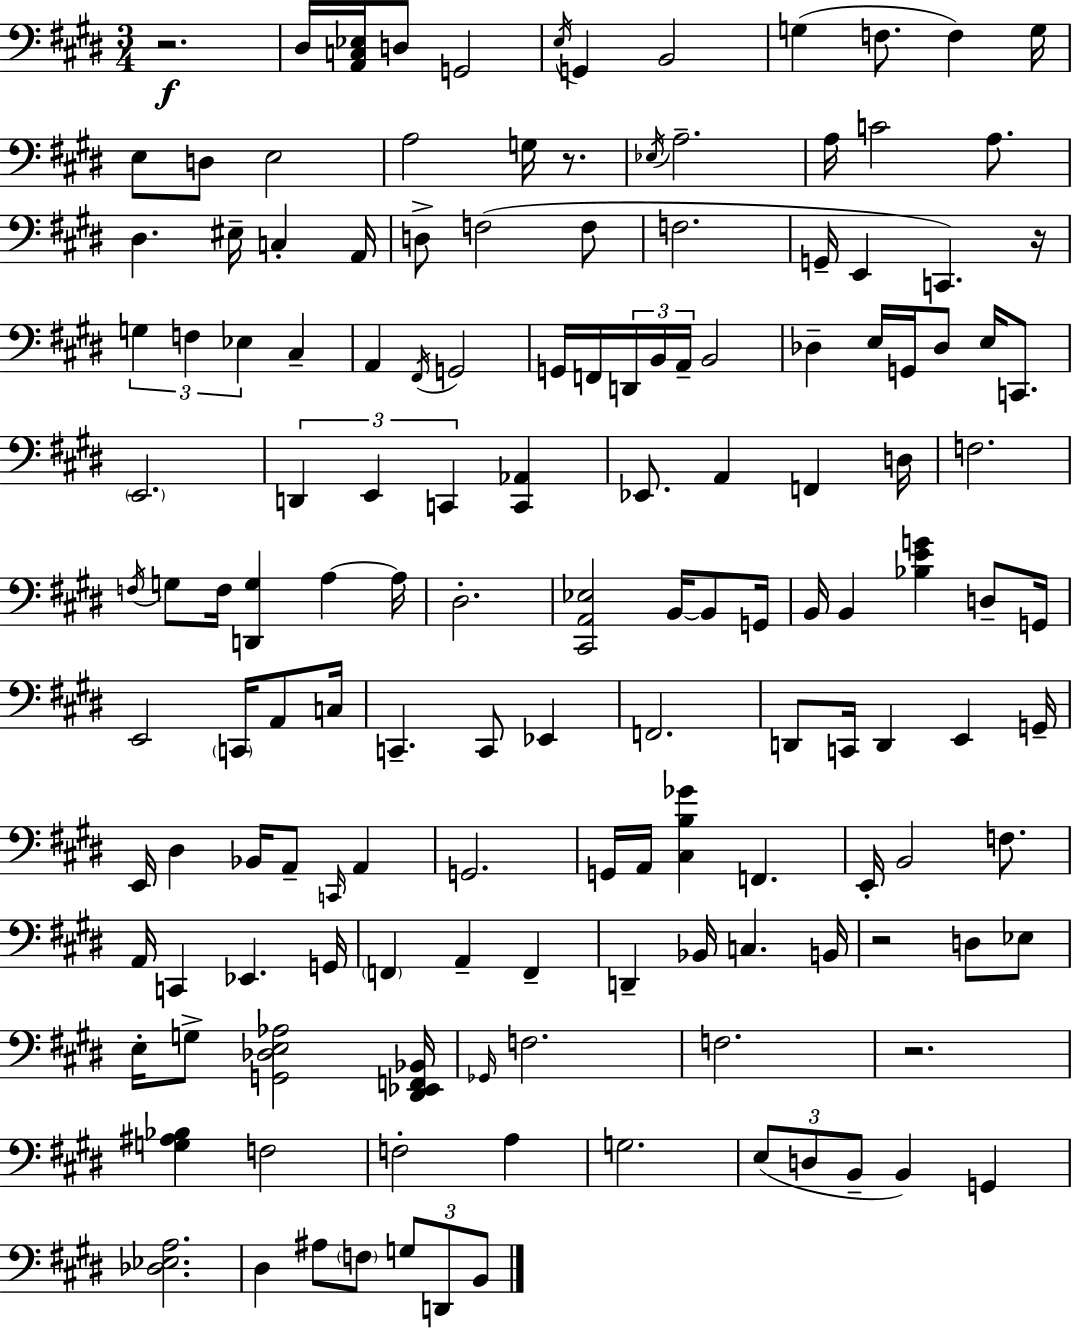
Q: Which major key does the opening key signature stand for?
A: E major